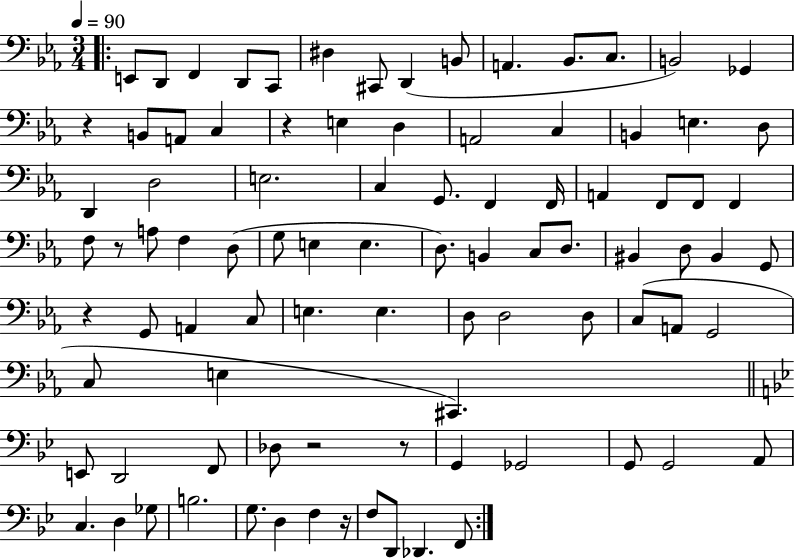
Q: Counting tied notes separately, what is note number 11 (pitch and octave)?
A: Bb2